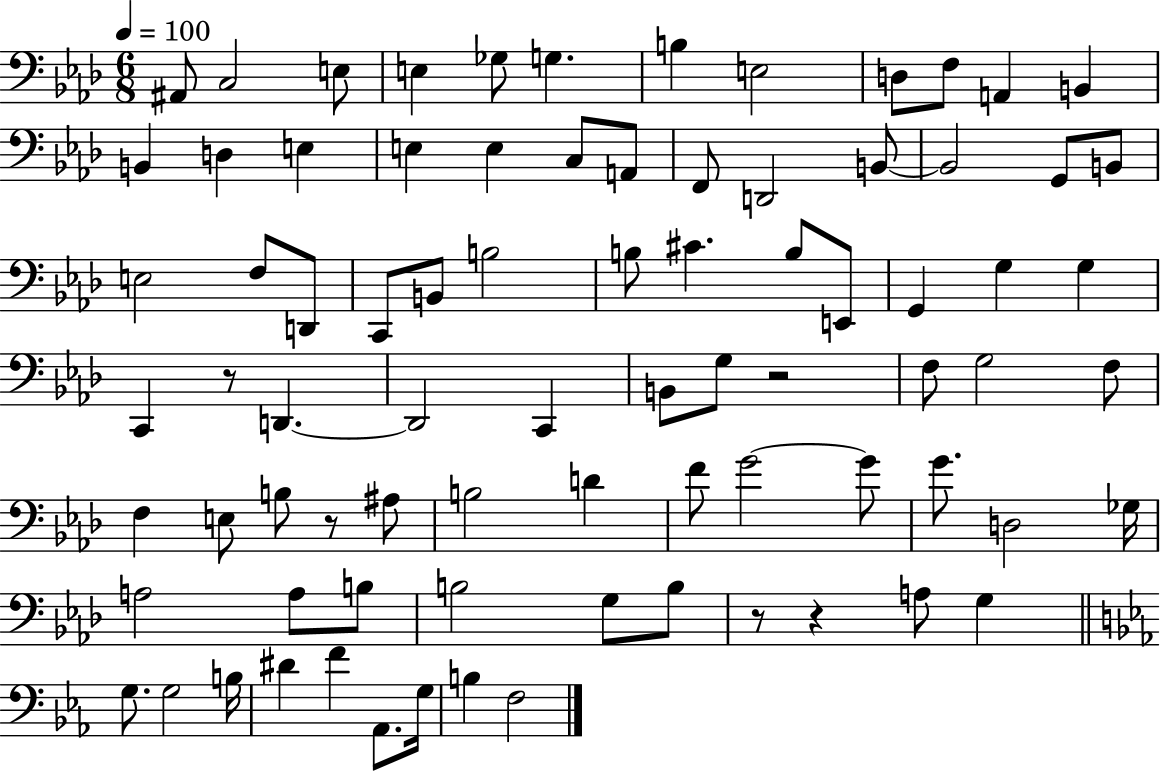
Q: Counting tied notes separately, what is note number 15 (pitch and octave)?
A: E3